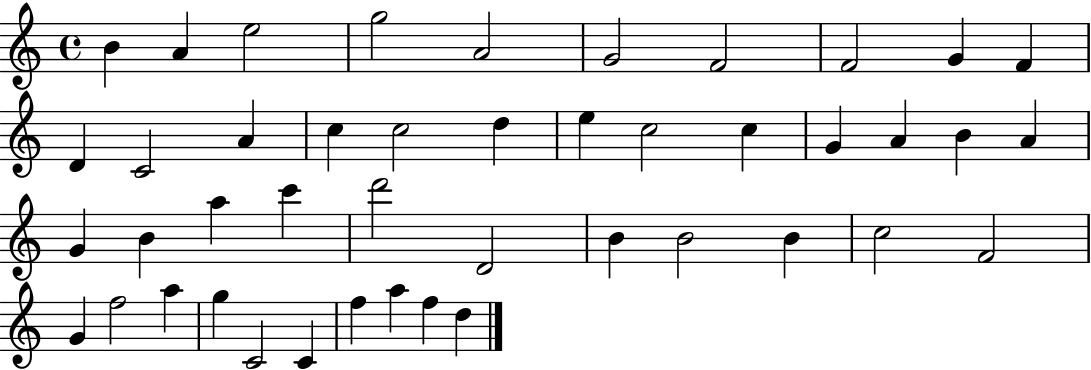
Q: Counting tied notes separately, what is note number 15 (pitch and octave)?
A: C5